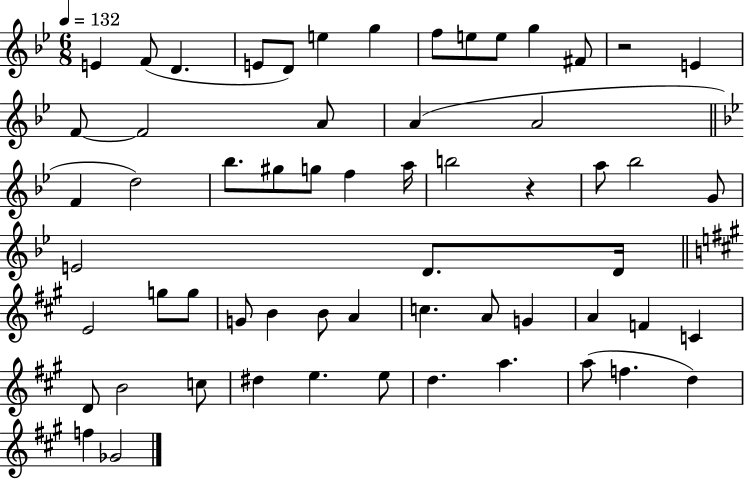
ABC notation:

X:1
T:
M:6/8
L:1/8
Q:1/4=132
K:Bb
=E2 (F D3 | =E D) =e2 g2 | f =e =e g2 ^F | z4 =E2 |
F- F4 A | (A2 A4 ||
K:Gm
F2 d4) | b3/2 ^g =g f2 a/2 | =b4 z2 | a b4 G |
=E4 D3/2 D/2 ||
K:A
E4 =g =g | =G B2 B A2 | =c3 A =G2 | A2 =F2 =C2 |
D B4 =c | ^d2 e3 e | d3 a3 | (a =f3 d2) |
=f2 _G4 |]